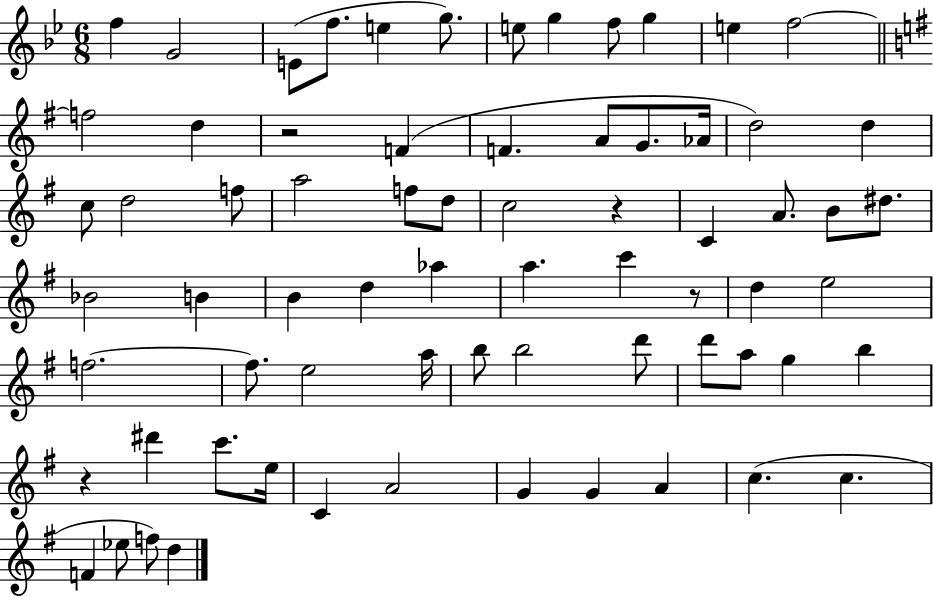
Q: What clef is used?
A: treble